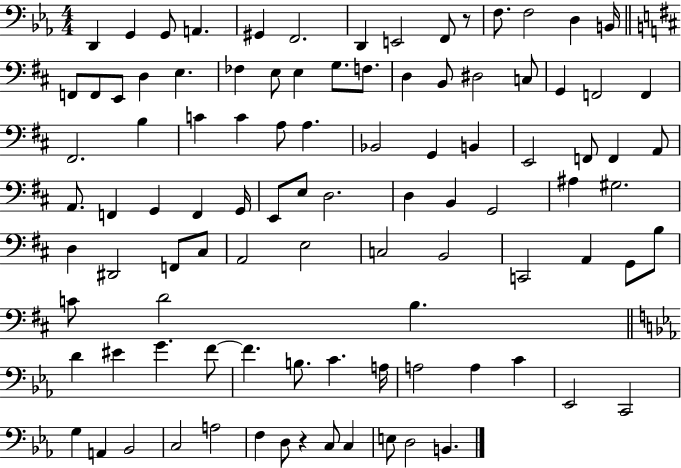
D2/q G2/q G2/e A2/q. G#2/q F2/h. D2/q E2/h F2/e R/e F3/e. F3/h D3/q B2/s F2/e F2/e E2/e D3/q E3/q. Fb3/q E3/e E3/q G3/e. F3/e. D3/q B2/e D#3/h C3/e G2/q F2/h F2/q F#2/h. B3/q C4/q C4/q A3/e A3/q. Bb2/h G2/q B2/q E2/h F2/e F2/q A2/e A2/e. F2/q G2/q F2/q G2/s E2/e E3/e D3/h. D3/q B2/q G2/h A#3/q G#3/h. D3/q D#2/h F2/e C#3/e A2/h E3/h C3/h B2/h C2/h A2/q G2/e B3/e C4/e D4/h B3/q. D4/q E#4/q G4/q. F4/e F4/q. B3/e. C4/q. A3/s A3/h A3/q C4/q Eb2/h C2/h G3/q A2/q Bb2/h C3/h A3/h F3/q D3/e R/q C3/e C3/q E3/e D3/h B2/q.